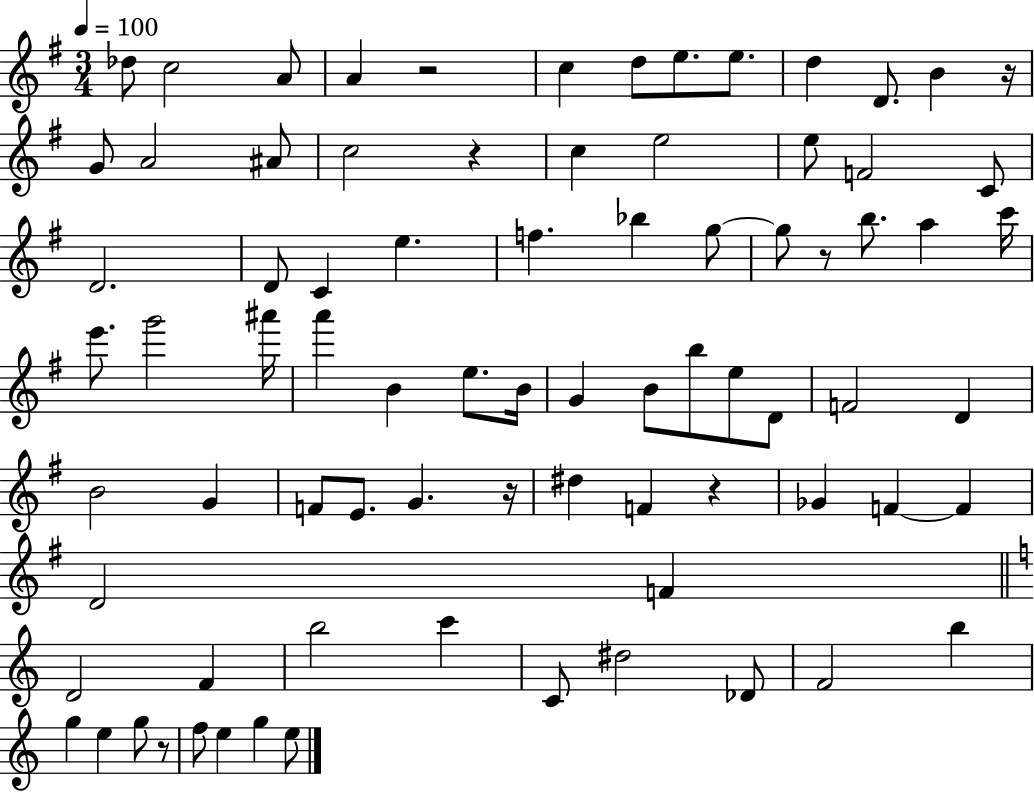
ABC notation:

X:1
T:
M:3/4
L:1/8
Q:1/4=100
K:G
_d c4 A | A2 z4 | c2 d e3/2 e3/2 | d2 D3/2 B2 z/2 |
G A4 ^A | c4 z2 | c2 e4 | e =F4 C |
D6 | D C2 e3 | =f3 _b2 g- | g z b3/2 a2 c'/2 |
e'3/2 g'4 ^a'/2 | a'2 B2 e3/2 B/2 | G2 B b e D | =F4 D2 |
B4 G2 | =F E3/2 G3 z/2 | ^d2 =F2 z2 | _G2 =F2- =F2 |
D4 =F2 ||
K:C
D4 F2 | b4 c'2 | C ^d4 _D | F4 b2 |
g2 e2 g z | f e2 g2 e |]